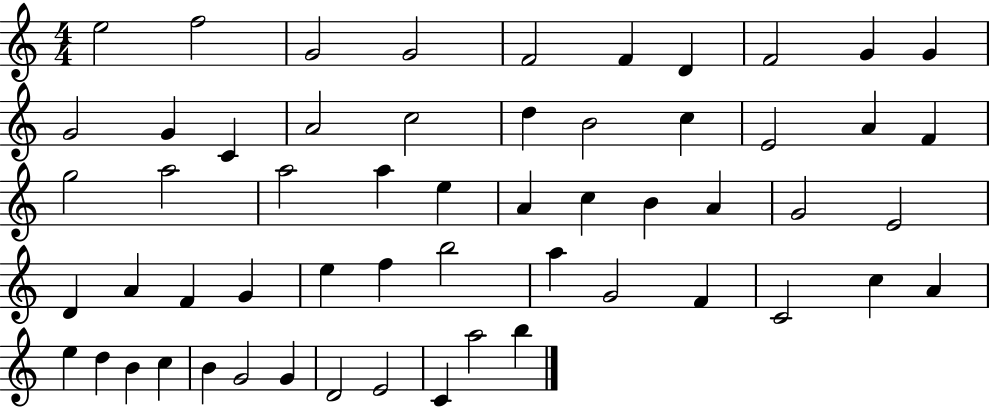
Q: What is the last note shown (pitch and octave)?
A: B5